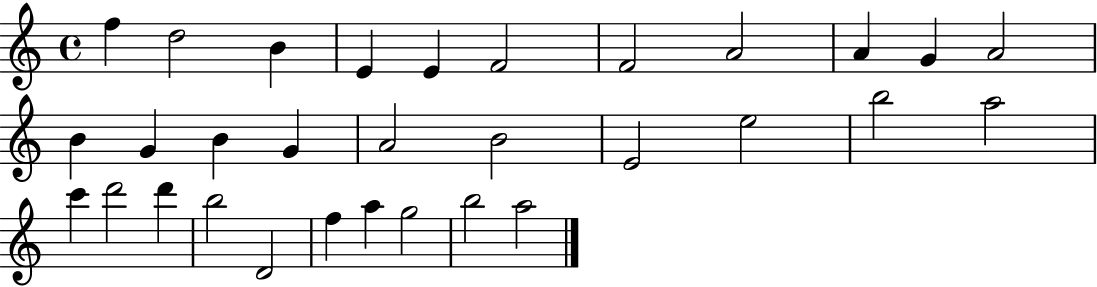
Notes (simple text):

F5/q D5/h B4/q E4/q E4/q F4/h F4/h A4/h A4/q G4/q A4/h B4/q G4/q B4/q G4/q A4/h B4/h E4/h E5/h B5/h A5/h C6/q D6/h D6/q B5/h D4/h F5/q A5/q G5/h B5/h A5/h